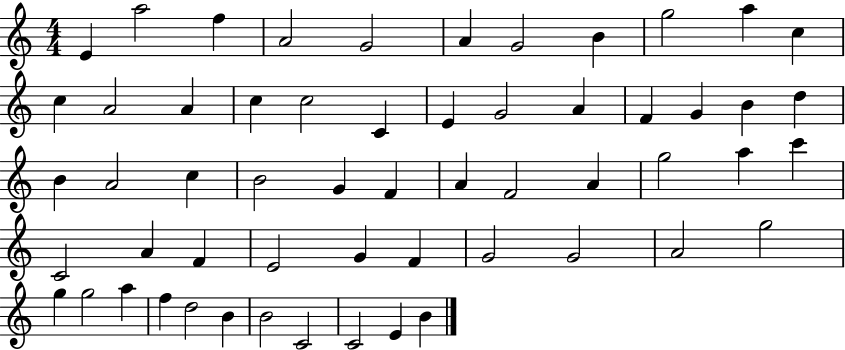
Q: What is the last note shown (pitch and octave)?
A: B4